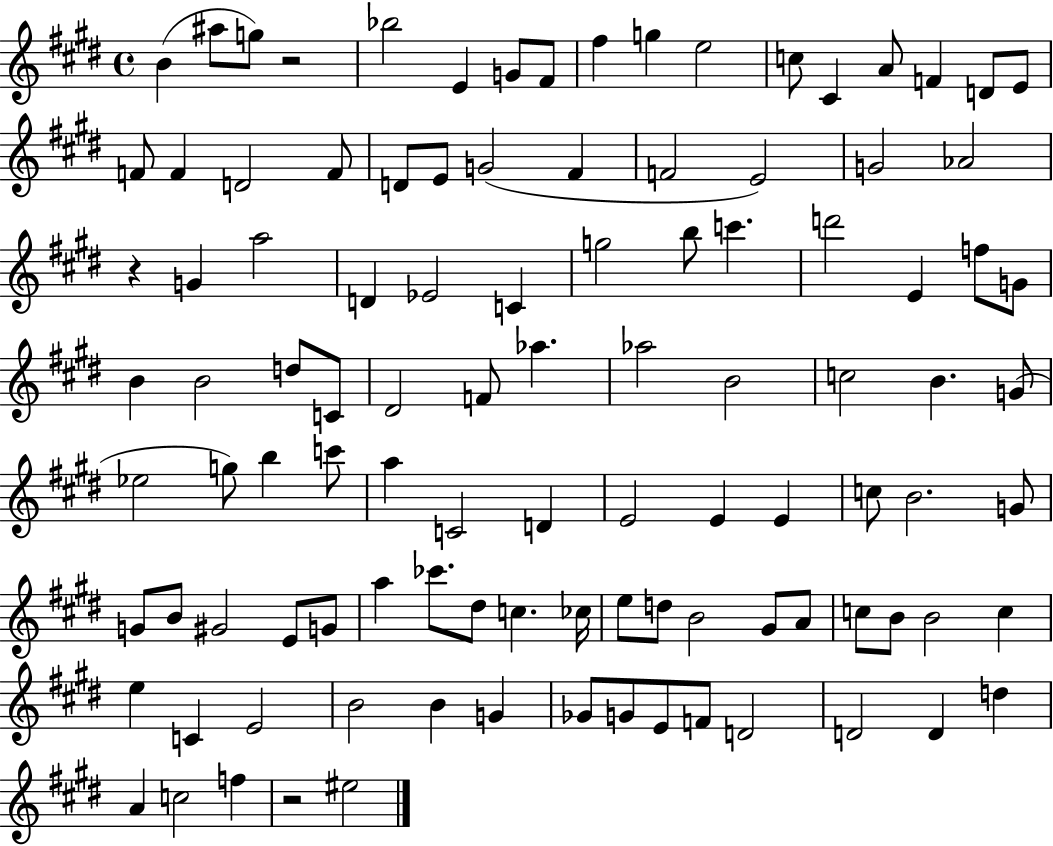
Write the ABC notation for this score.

X:1
T:
M:C
L:1/8
K:E
(B2 ^a =g) z4 | _b4 E2 =G F | f2 =g2 e4 | =c ^C2 A =F2 =D E |
=F =F2 =D4 =F | =D E (=G4 F2 | =F4 E4) | =G4 _A4 |
z2 =G2 a4 | =D2 _E4 =C2 | =g4 b =c'3 | =d'4 E2 =f =G |
B2 B4 =d =C | D4 =F _a3 | _a4 B4 | =c4 B3 (=G |
_e4 =g) b2 =c' | a2 =C4 =D2 | E4 E2 E2 | =c B6 =G |
=G B ^G4 E =G | a2 _c'3/2 d =c3 _c/2 | e =d B4 G A | =c B B4 =c2 |
e2 =C2 E4 | B4 B2 =G2 | _G =G E =F =D4 | =D4 =D2 =d2 |
A2 =c4 =f2 | z4 ^e4 |]